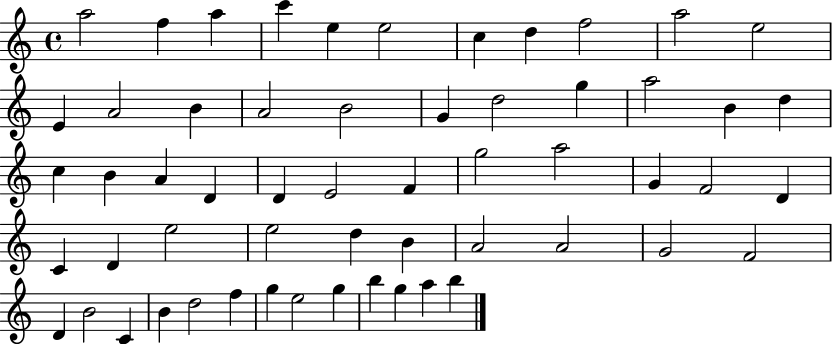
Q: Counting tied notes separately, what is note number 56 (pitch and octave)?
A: A5